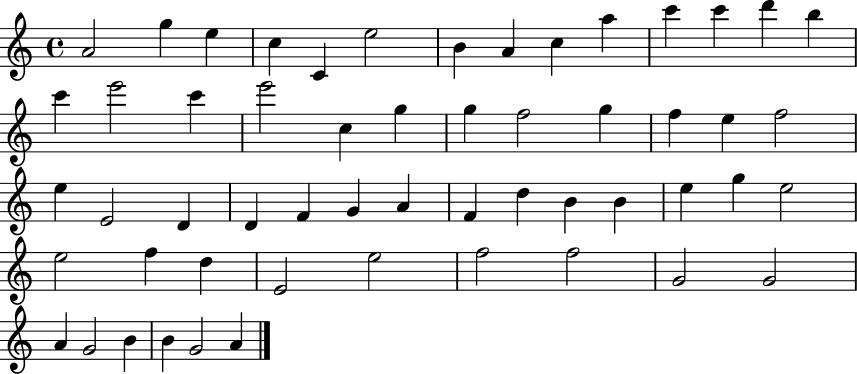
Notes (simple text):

A4/h G5/q E5/q C5/q C4/q E5/h B4/q A4/q C5/q A5/q C6/q C6/q D6/q B5/q C6/q E6/h C6/q E6/h C5/q G5/q G5/q F5/h G5/q F5/q E5/q F5/h E5/q E4/h D4/q D4/q F4/q G4/q A4/q F4/q D5/q B4/q B4/q E5/q G5/q E5/h E5/h F5/q D5/q E4/h E5/h F5/h F5/h G4/h G4/h A4/q G4/h B4/q B4/q G4/h A4/q